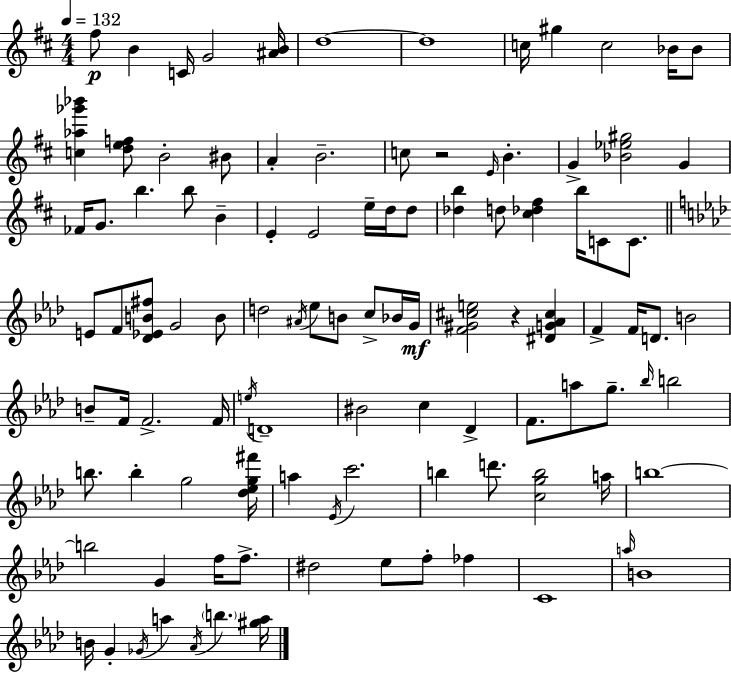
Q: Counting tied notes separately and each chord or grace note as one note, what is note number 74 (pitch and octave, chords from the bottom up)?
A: B5